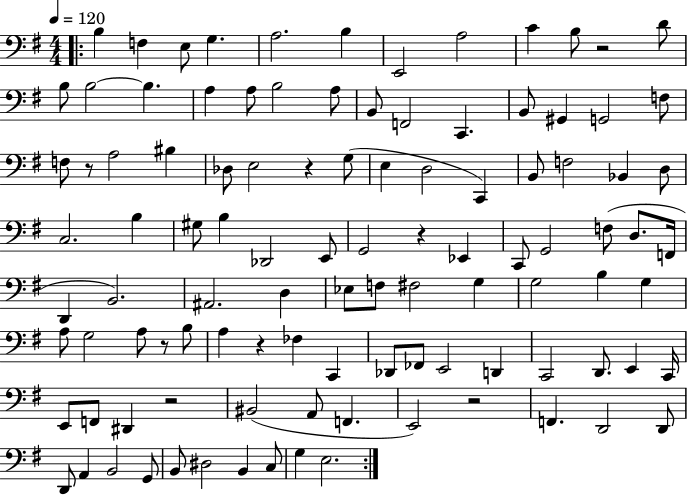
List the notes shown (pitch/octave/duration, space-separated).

B3/q F3/q E3/e G3/q. A3/h. B3/q E2/h A3/h C4/q B3/e R/h D4/e B3/e B3/h B3/q. A3/q A3/e B3/h A3/e B2/e F2/h C2/q. B2/e G#2/q G2/h F3/e F3/e R/e A3/h B#3/q Db3/e E3/h R/q G3/e E3/q D3/h C2/q B2/e F3/h Bb2/q D3/e C3/h. B3/q G#3/e B3/q Db2/h E2/e G2/h R/q Eb2/q C2/e G2/h F3/e D3/e. F2/s D2/q B2/h. A#2/h. D3/q Eb3/e F3/e F#3/h G3/q G3/h B3/q G3/q A3/e G3/h A3/e R/e B3/e A3/q R/q Fb3/q C2/q Db2/e Fb2/e E2/h D2/q C2/h D2/e. E2/q C2/s E2/e F2/e D#2/q R/h B#2/h A2/e F2/q. E2/h R/h F2/q. D2/h D2/e D2/e A2/q B2/h G2/e B2/e D#3/h B2/q C3/e G3/q E3/h.